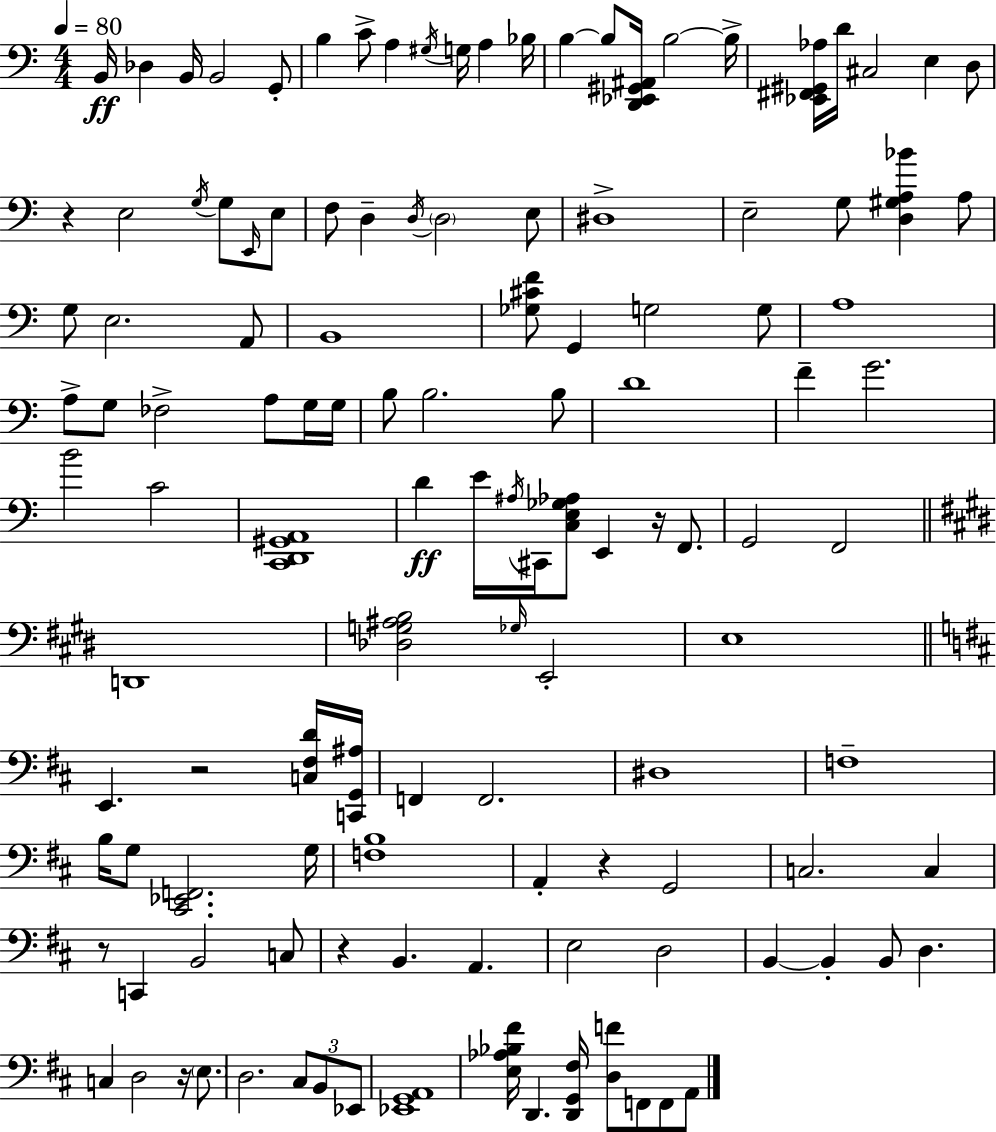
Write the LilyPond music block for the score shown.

{
  \clef bass
  \numericTimeSignature
  \time 4/4
  \key c \major
  \tempo 4 = 80
  b,16\ff des4 b,16 b,2 g,8-. | b4 c'8-> a4 \acciaccatura { gis16 } g16 a4 bes16 | b4~ b8 <d, ees, gis, ais,>16 b2~ b16-> | <ees, fis, gis, aes>16 d'16 cis2 e4 d8 | \break r4 e2 \acciaccatura { g16 } g8 \grace { e,16 } e8 | f8 d4-- \acciaccatura { d16 } \parenthesize d2 e8 | dis1-> | e2-- g8 <d gis a bes'>4 a8 | \break g8 e2. a,8 | b,1 | <ges cis' f'>8 g,4 g2 g8 | a1 | \break a8-> g8 fes2-> a8 g16 g16 | b8 b2. b8 | d'1 | f'4-- g'2. | \break b'2 c'2 | <c, d, gis, a,>1 | d'4\ff e'16 \acciaccatura { ais16 } cis,16 <c e ges aes>8 e,4 r16 f,8. | g,2 f,2 | \break \bar "||" \break \key e \major d,1 | <des g ais b>2 \grace { ges16 } e,2-. | e1 | \bar "||" \break \key b \minor e,4. r2 <c fis d'>16 <c, g, ais>16 | f,4 f,2. | dis1 | f1-- | \break b16 g8 <cis, ees, f,>2. g16 | <f b>1 | a,4-. r4 g,2 | c2. c4 | \break r8 c,4 b,2 c8 | r4 b,4. a,4. | e2 d2 | b,4~ b,4-. b,8 d4. | \break c4 d2 r16 \parenthesize e8. | d2. \tuplet 3/2 { cis8 b,8 ees,8 } | <ees, g, a,>1 | <e aes bes fis'>16 d,4. <d, g, fis>16 <d f'>8 f,8 f,8 a,8 | \break \bar "|."
}